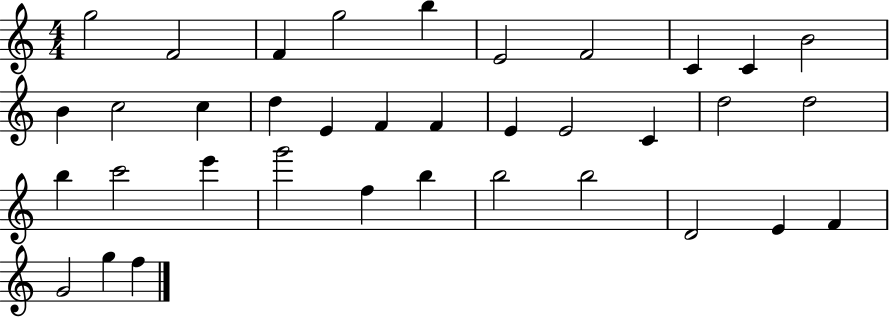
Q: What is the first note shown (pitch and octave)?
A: G5